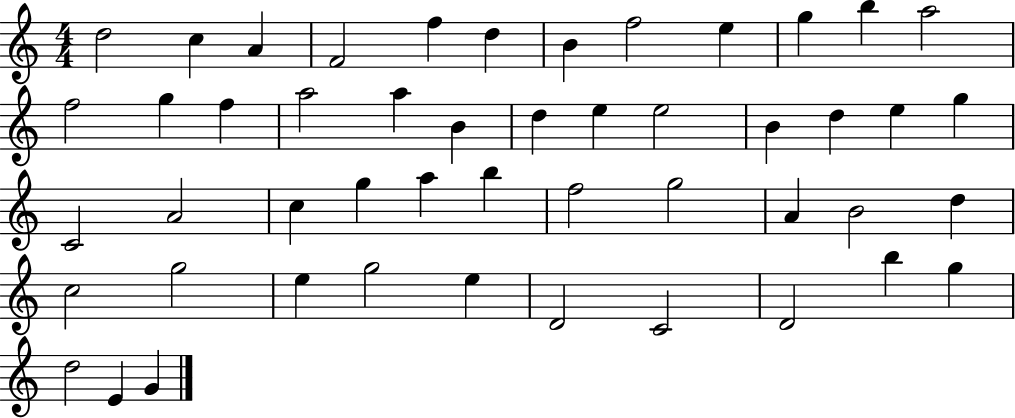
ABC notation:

X:1
T:
M:4/4
L:1/8
K:C
d4 c2 A2 | F4 f2 d2 | B2 f4 e2 | g2 b2 a4 |
f4 g2 f2 | a4 a2 B2 | d2 e2 e4 | B2 d2 e2 g2 |
C4 A4 | c2 g2 a2 b2 | f4 g4 | A2 B4 d2 |
c4 g4 | e2 g4 e2 | D4 C4 | D4 b2 g2 |
d4 E2 G2 |]